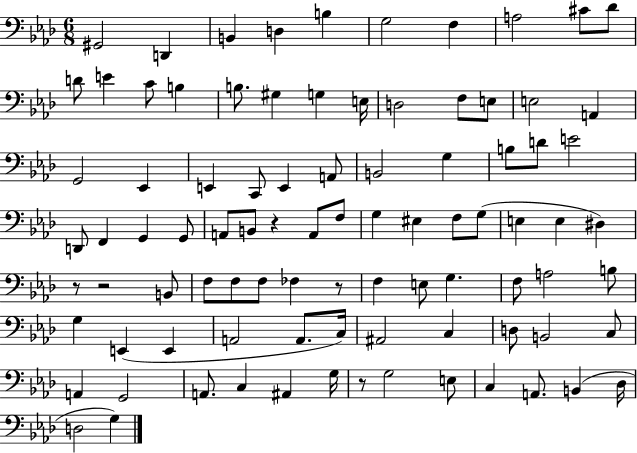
{
  \clef bass
  \numericTimeSignature
  \time 6/8
  \key aes \major
  gis,2 d,4 | b,4 d4 b4 | g2 f4 | a2 cis'8 des'8 | \break d'8 e'4 c'8 b4 | b8. gis4 g4 e16 | d2 f8 e8 | e2 a,4 | \break g,2 ees,4 | e,4 c,8 e,4 a,8 | b,2 g4 | b8 d'8 e'2 | \break d,8 f,4 g,4 g,8 | a,8 b,8 r4 a,8 f8 | g4 eis4 f8 g8( | e4 e4 dis4) | \break r8 r2 b,8 | f8 f8 f8 fes4 r8 | f4 e8 g4. | f8 a2 b8 | \break g4 e,4( e,4 | a,2 a,8. c16) | ais,2 c4 | d8 b,2 c8 | \break a,4 g,2 | a,8. c4 ais,4 g16 | r8 g2 e8 | c4 a,8. b,4( des16 | \break d2 g4) | \bar "|."
}